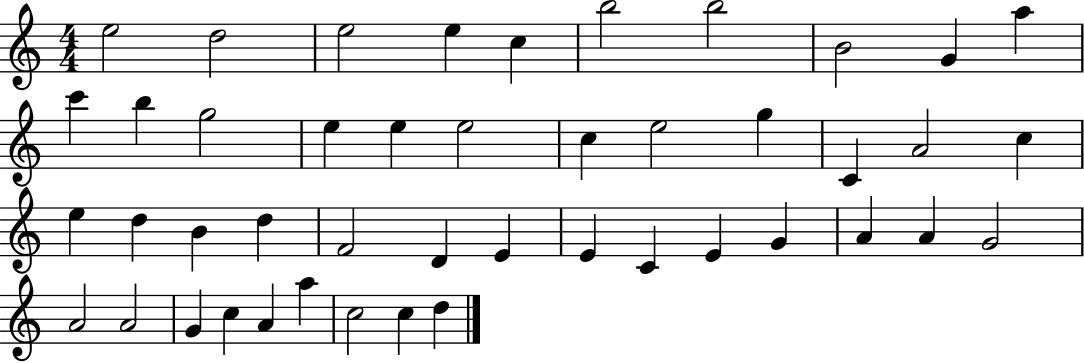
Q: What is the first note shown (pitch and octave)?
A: E5